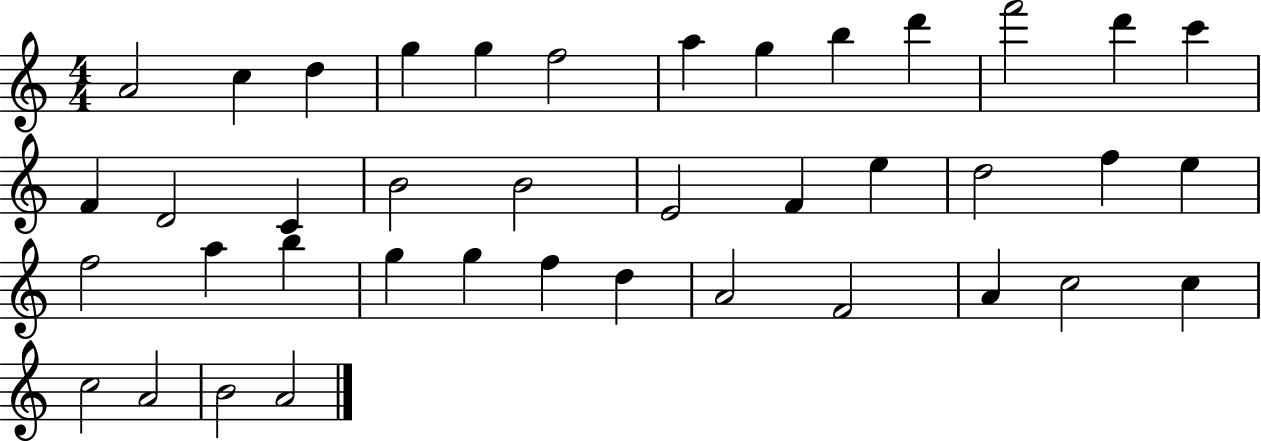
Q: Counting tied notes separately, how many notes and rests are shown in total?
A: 40